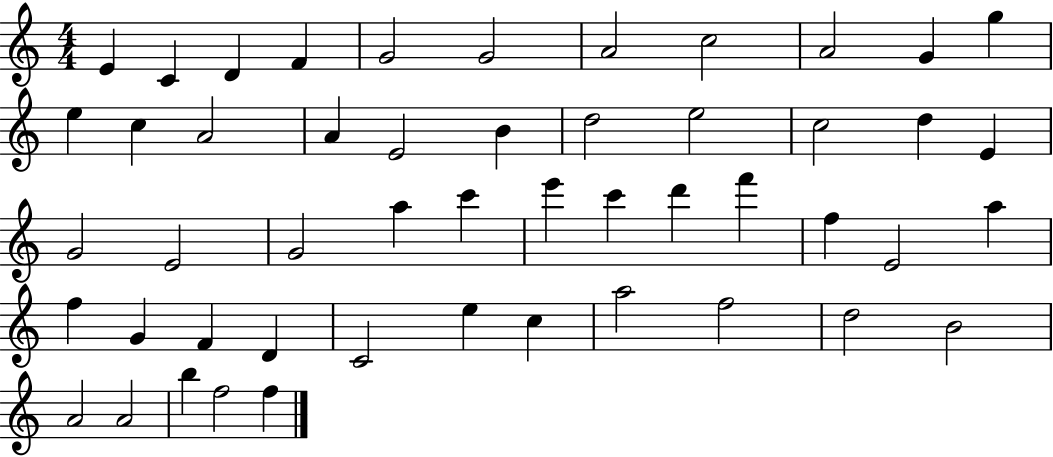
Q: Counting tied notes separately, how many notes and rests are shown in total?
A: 50